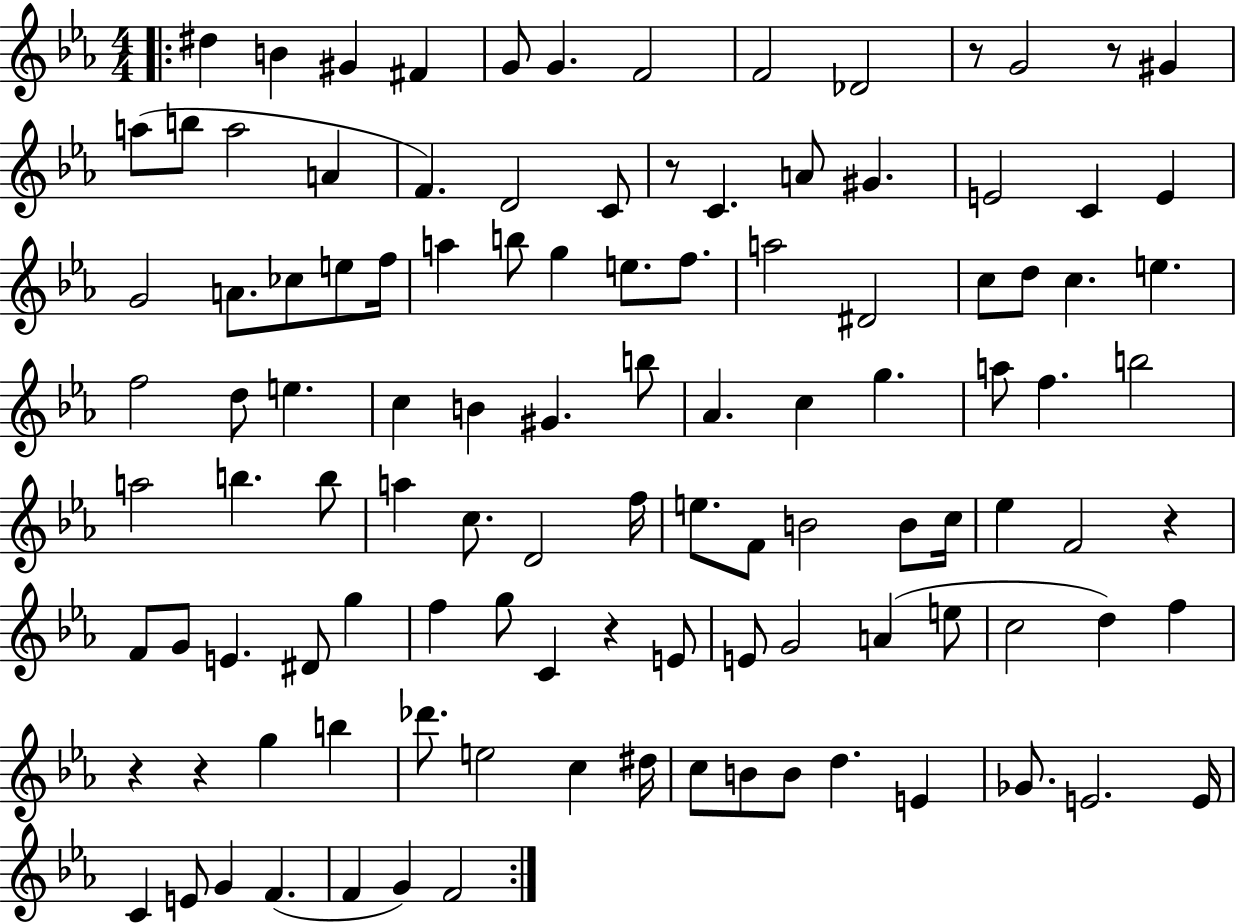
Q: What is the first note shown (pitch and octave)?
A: D#5